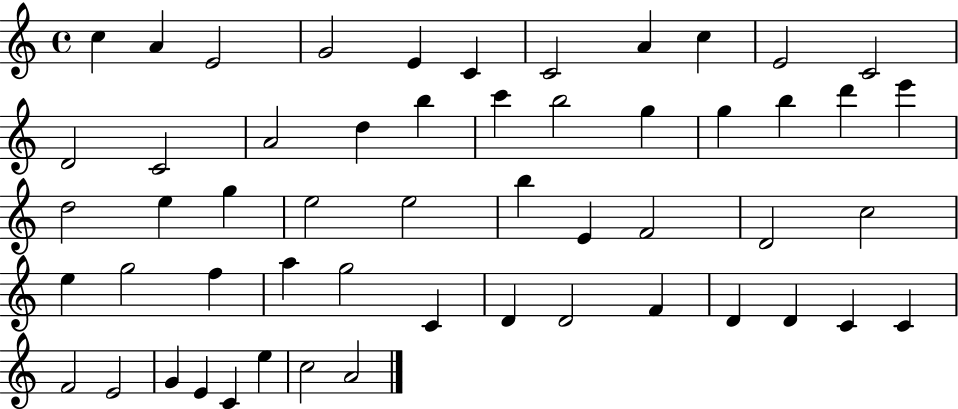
C5/q A4/q E4/h G4/h E4/q C4/q C4/h A4/q C5/q E4/h C4/h D4/h C4/h A4/h D5/q B5/q C6/q B5/h G5/q G5/q B5/q D6/q E6/q D5/h E5/q G5/q E5/h E5/h B5/q E4/q F4/h D4/h C5/h E5/q G5/h F5/q A5/q G5/h C4/q D4/q D4/h F4/q D4/q D4/q C4/q C4/q F4/h E4/h G4/q E4/q C4/q E5/q C5/h A4/h